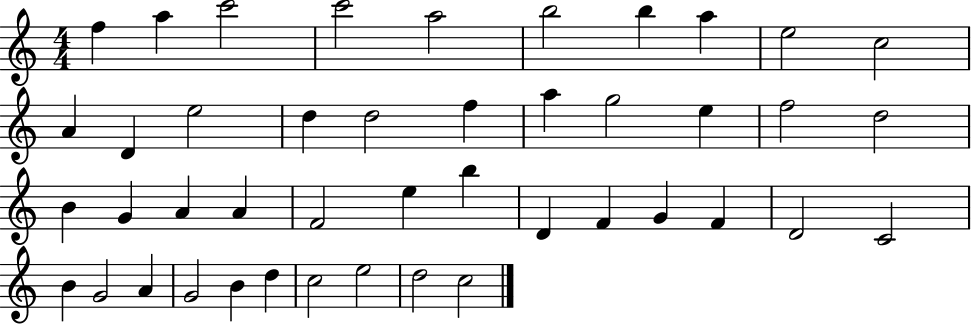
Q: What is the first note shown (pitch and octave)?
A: F5